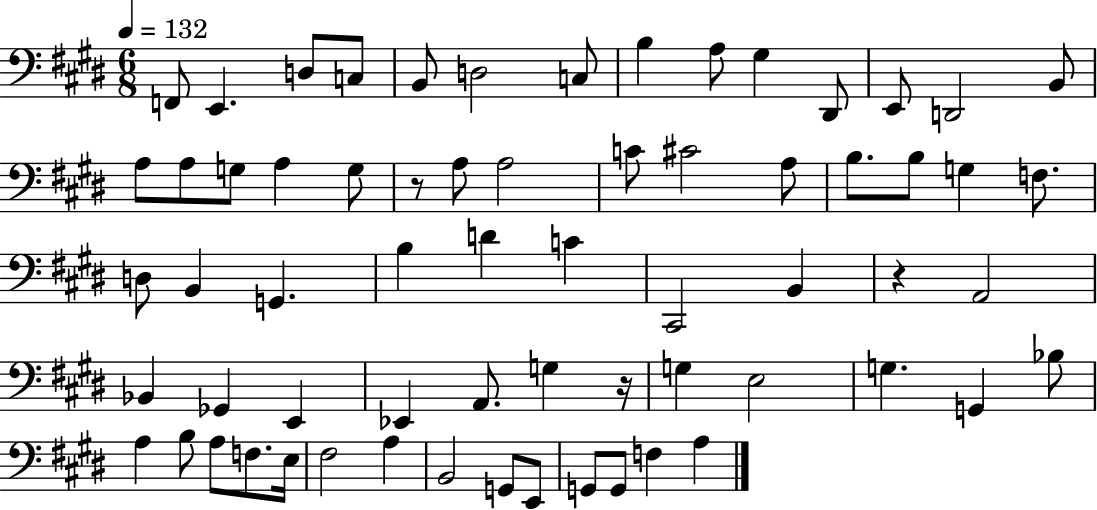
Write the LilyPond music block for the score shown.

{
  \clef bass
  \numericTimeSignature
  \time 6/8
  \key e \major
  \tempo 4 = 132
  f,8 e,4. d8 c8 | b,8 d2 c8 | b4 a8 gis4 dis,8 | e,8 d,2 b,8 | \break a8 a8 g8 a4 g8 | r8 a8 a2 | c'8 cis'2 a8 | b8. b8 g4 f8. | \break d8 b,4 g,4. | b4 d'4 c'4 | cis,2 b,4 | r4 a,2 | \break bes,4 ges,4 e,4 | ees,4 a,8. g4 r16 | g4 e2 | g4. g,4 bes8 | \break a4 b8 a8 f8. e16 | fis2 a4 | b,2 g,8 e,8 | g,8 g,8 f4 a4 | \break \bar "|."
}